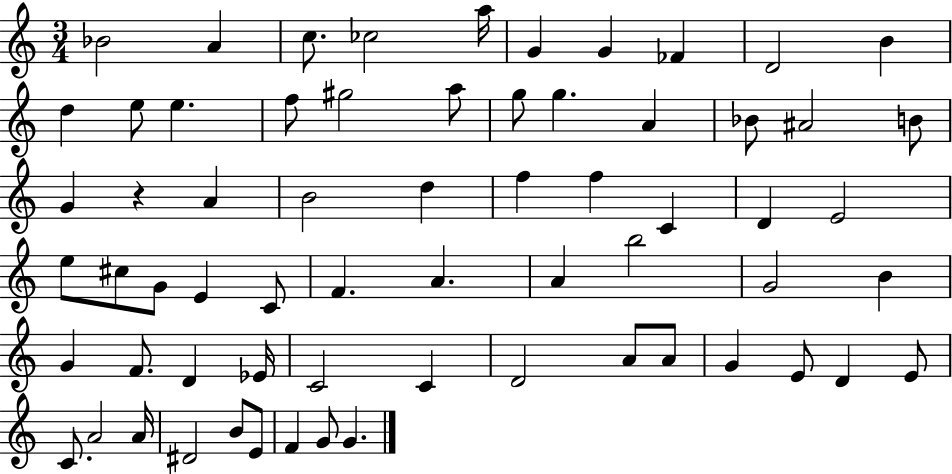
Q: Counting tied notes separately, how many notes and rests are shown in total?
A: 65